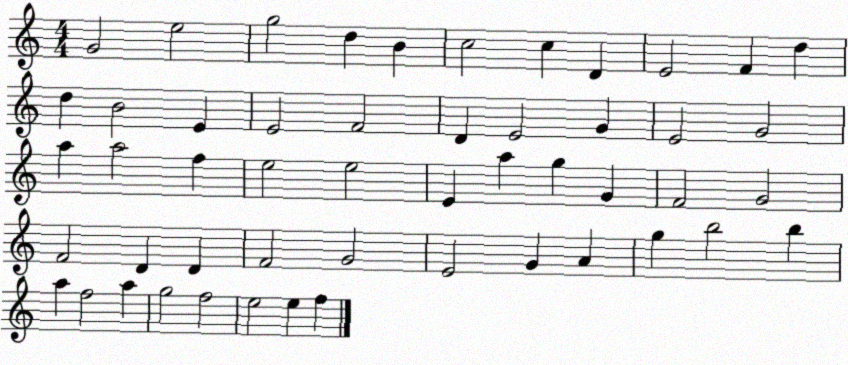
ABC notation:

X:1
T:
M:4/4
L:1/8
K:C
G4 e4 | g4 d2 B2 | c4 c2 D2 | E4 F2 d2 |
d2 B4 E2 | E4 F4 | D2 E4 G2 | E4 G4 |
a2 a4 f2 | e4 e4 | E2 a2 g2 G2 | F4 G4 |
F4 D2 D2 | F4 G4 | E4 G2 A2 | g2 b4 b2 |
a2 f4 a2 | g4 f4 | e4 e2 f2 |]